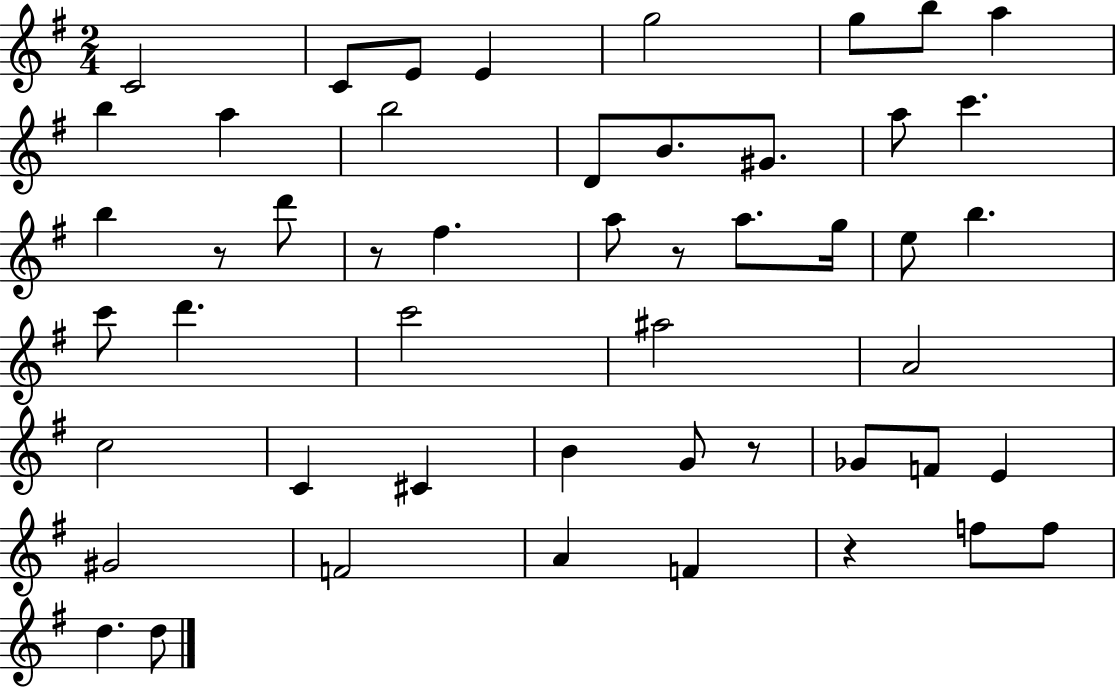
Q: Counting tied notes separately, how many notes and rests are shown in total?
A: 50